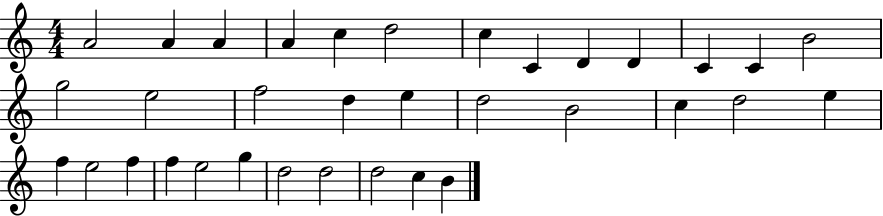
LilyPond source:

{
  \clef treble
  \numericTimeSignature
  \time 4/4
  \key c \major
  a'2 a'4 a'4 | a'4 c''4 d''2 | c''4 c'4 d'4 d'4 | c'4 c'4 b'2 | \break g''2 e''2 | f''2 d''4 e''4 | d''2 b'2 | c''4 d''2 e''4 | \break f''4 e''2 f''4 | f''4 e''2 g''4 | d''2 d''2 | d''2 c''4 b'4 | \break \bar "|."
}